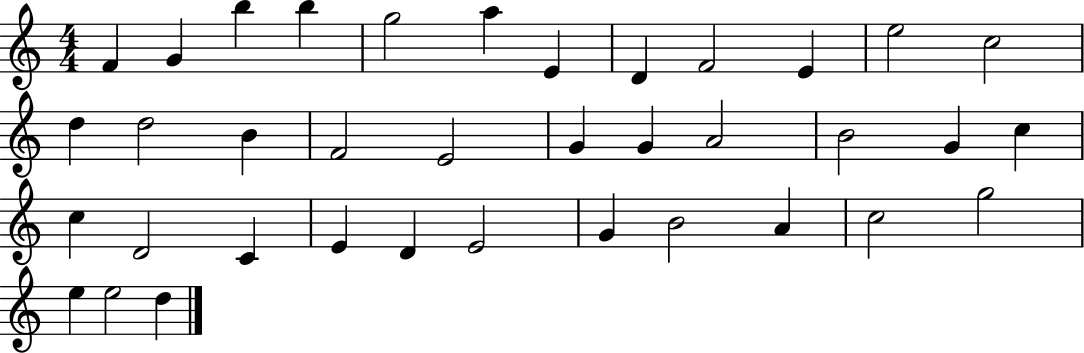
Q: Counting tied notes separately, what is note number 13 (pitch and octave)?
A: D5